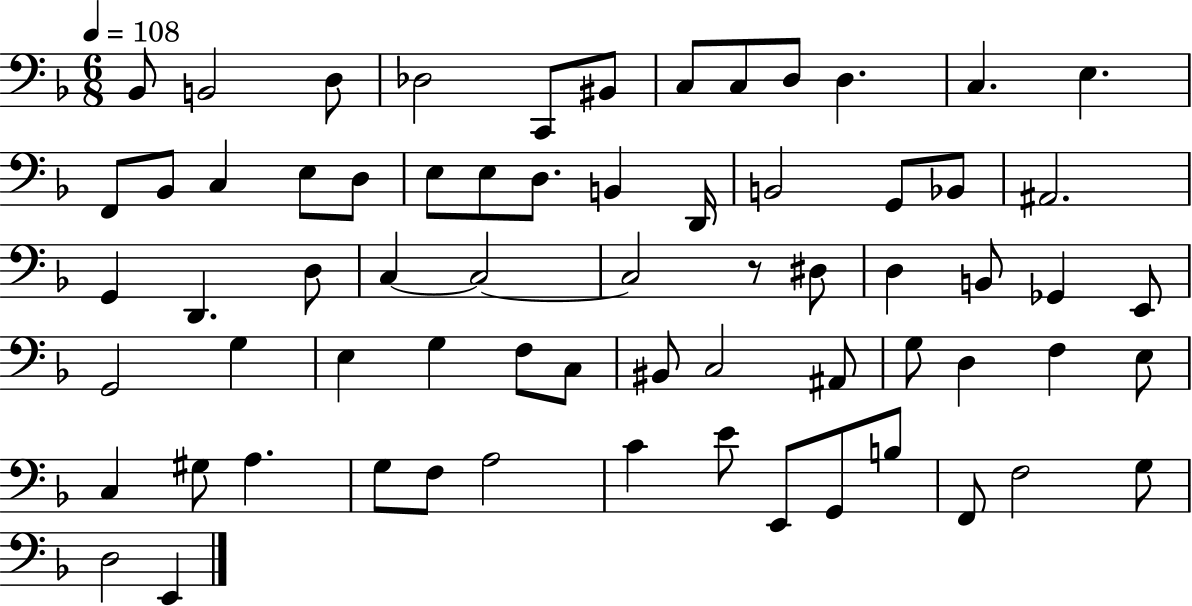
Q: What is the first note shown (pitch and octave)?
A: Bb2